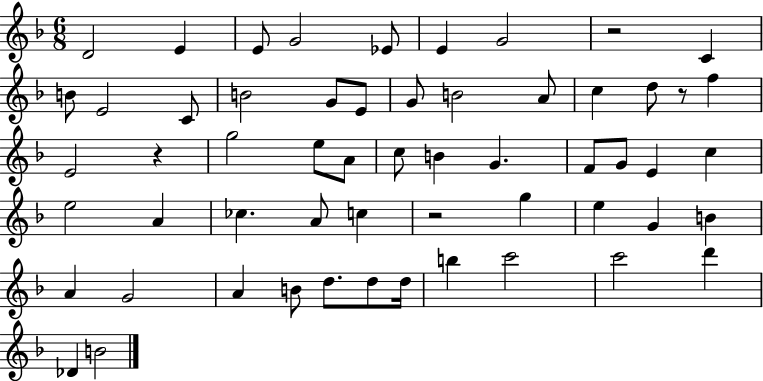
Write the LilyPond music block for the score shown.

{
  \clef treble
  \numericTimeSignature
  \time 6/8
  \key f \major
  d'2 e'4 | e'8 g'2 ees'8 | e'4 g'2 | r2 c'4 | \break b'8 e'2 c'8 | b'2 g'8 e'8 | g'8 b'2 a'8 | c''4 d''8 r8 f''4 | \break e'2 r4 | g''2 e''8 a'8 | c''8 b'4 g'4. | f'8 g'8 e'4 c''4 | \break e''2 a'4 | ces''4. a'8 c''4 | r2 g''4 | e''4 g'4 b'4 | \break a'4 g'2 | a'4 b'8 d''8. d''8 d''16 | b''4 c'''2 | c'''2 d'''4 | \break des'4 b'2 | \bar "|."
}